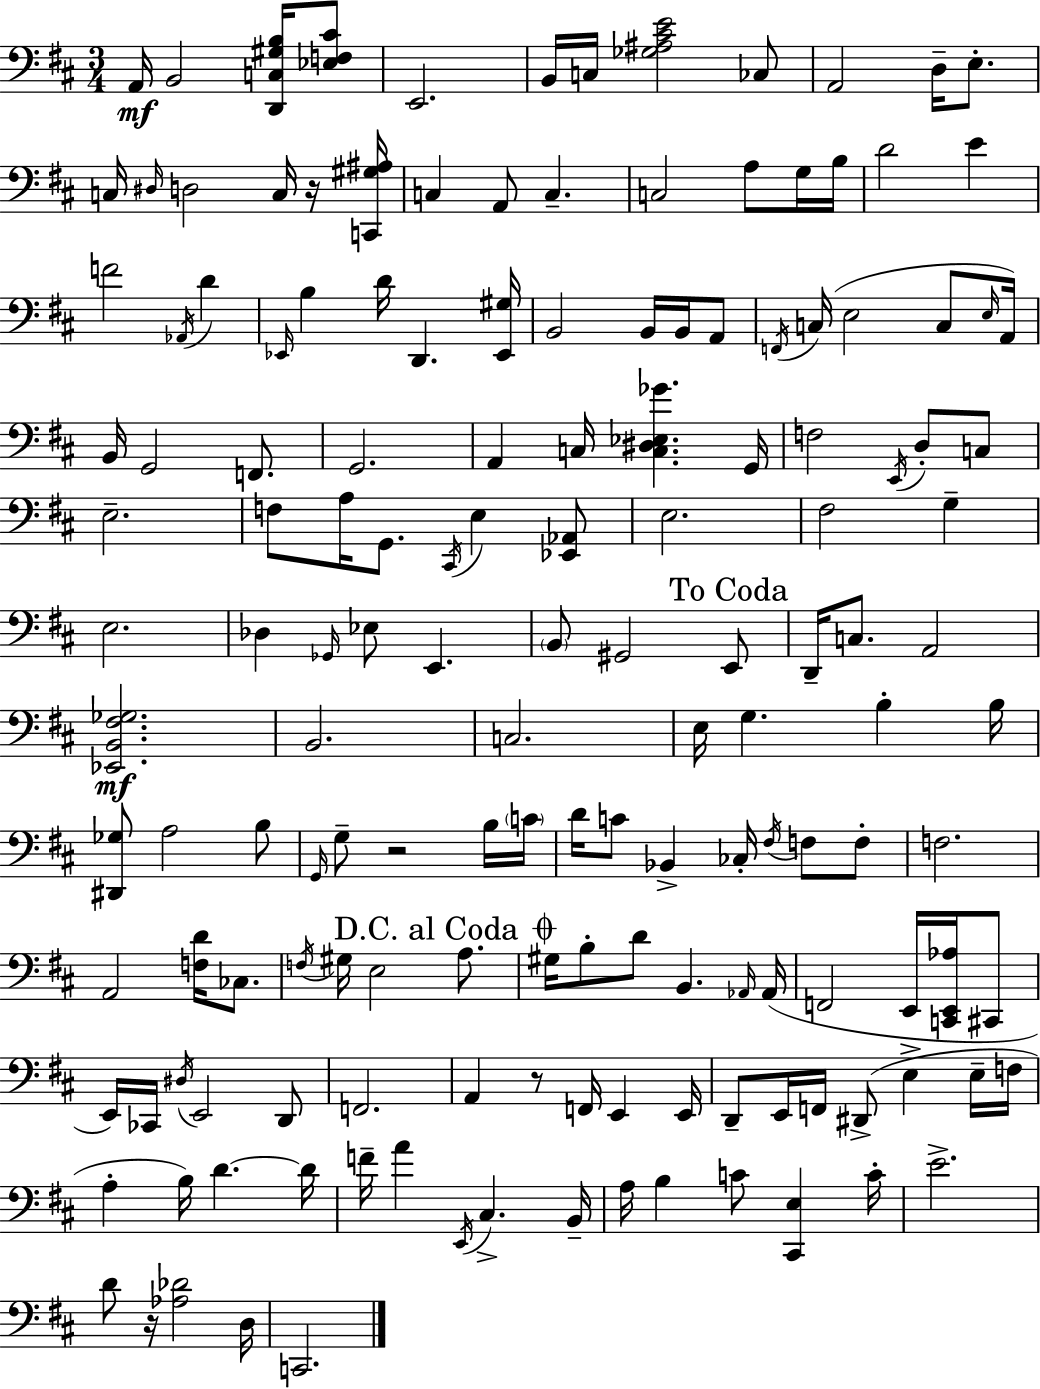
{
  \clef bass
  \numericTimeSignature
  \time 3/4
  \key d \major
  a,16\mf b,2 <d, c gis b>16 <ees f cis'>8 | e,2. | b,16 c16 <ges ais cis' e'>2 ces8 | a,2 d16-- e8.-. | \break c16 \grace { dis16 } d2 c16 r16 <c, gis ais>16 | c4 a,8 c4.-- | c2 a8 g16 b16 | d'2 e'4 | \break f'2 \acciaccatura { aes,16 } d'4 | \grace { ees,16 } b4 d'16 d,4. <ees, gis>16 | b,2 b,16 b,16 a,8 | \acciaccatura { f,16 }( c16 e2 c8 \grace { e16 } a,16) | \break b,16 g,2 f,8. | g,2. | a,4 c16 <c dis ees ges'>4. g,16 | f2 \acciaccatura { e,16 } d8-. c8 | \break e2.-- | f8 a16 g,8. \acciaccatura { cis,16 } e4 <ees, aes,>8 | e2. | fis2 g4-- | \break e2. | des4 \grace { ges,16 } ees8 e,4. | \parenthesize b,8 gis,2 e,8 | \once \override Score.RehearsalMark.break-visibility = #begin-of-line-invisible \once \override Score.RehearsalMark.self-alignment-X = #RIGHT \mark "To Coda" d,16-- c8. a,2 | \break <ees, b, fis ges>2.\mf | b,2. | c2. | e16 g4. b4-. b16 | \break <dis, ges>8 a2 b8 | \grace { g,16 } g8-- r2 b16 \parenthesize c'16 | d'16 c'8 bes,4-> ces16-. \acciaccatura { fis16 } f8 f8-. | f2. | \break a,2 <f d'>16 ces8. | \acciaccatura { f16 } gis16 e2 a8. | \once \override Score.RehearsalMark.break-visibility = #begin-of-line-invisible \once \override Score.RehearsalMark.self-alignment-X = #RIGHT \mark "D.C. al Coda" <>^\markup { \musicglyph "scripts.coda" } gis16 b8-. d'8 b,4. \grace { aes,16 } aes,16( | f,2 e,16 <c, e, aes>16 cis,8 | \break e,16) ces,16 \acciaccatura { dis16 } e,2 d,8 | f,2. | a,4 r8 f,16 e,4 e,16 | d,8-- e,16 f,16 dis,8->( e4-> e16-- f16 | \break a4-. b16) d'4.~ d'16 | f'16-- a'4 \acciaccatura { e,16 } cis4.-> b,16-- | a16 b4 c'8 <cis, e>4 c'16-. | e'2.-> | \break d'8 r16 <aes des'>2 d16 | c,2. | \bar "|."
}